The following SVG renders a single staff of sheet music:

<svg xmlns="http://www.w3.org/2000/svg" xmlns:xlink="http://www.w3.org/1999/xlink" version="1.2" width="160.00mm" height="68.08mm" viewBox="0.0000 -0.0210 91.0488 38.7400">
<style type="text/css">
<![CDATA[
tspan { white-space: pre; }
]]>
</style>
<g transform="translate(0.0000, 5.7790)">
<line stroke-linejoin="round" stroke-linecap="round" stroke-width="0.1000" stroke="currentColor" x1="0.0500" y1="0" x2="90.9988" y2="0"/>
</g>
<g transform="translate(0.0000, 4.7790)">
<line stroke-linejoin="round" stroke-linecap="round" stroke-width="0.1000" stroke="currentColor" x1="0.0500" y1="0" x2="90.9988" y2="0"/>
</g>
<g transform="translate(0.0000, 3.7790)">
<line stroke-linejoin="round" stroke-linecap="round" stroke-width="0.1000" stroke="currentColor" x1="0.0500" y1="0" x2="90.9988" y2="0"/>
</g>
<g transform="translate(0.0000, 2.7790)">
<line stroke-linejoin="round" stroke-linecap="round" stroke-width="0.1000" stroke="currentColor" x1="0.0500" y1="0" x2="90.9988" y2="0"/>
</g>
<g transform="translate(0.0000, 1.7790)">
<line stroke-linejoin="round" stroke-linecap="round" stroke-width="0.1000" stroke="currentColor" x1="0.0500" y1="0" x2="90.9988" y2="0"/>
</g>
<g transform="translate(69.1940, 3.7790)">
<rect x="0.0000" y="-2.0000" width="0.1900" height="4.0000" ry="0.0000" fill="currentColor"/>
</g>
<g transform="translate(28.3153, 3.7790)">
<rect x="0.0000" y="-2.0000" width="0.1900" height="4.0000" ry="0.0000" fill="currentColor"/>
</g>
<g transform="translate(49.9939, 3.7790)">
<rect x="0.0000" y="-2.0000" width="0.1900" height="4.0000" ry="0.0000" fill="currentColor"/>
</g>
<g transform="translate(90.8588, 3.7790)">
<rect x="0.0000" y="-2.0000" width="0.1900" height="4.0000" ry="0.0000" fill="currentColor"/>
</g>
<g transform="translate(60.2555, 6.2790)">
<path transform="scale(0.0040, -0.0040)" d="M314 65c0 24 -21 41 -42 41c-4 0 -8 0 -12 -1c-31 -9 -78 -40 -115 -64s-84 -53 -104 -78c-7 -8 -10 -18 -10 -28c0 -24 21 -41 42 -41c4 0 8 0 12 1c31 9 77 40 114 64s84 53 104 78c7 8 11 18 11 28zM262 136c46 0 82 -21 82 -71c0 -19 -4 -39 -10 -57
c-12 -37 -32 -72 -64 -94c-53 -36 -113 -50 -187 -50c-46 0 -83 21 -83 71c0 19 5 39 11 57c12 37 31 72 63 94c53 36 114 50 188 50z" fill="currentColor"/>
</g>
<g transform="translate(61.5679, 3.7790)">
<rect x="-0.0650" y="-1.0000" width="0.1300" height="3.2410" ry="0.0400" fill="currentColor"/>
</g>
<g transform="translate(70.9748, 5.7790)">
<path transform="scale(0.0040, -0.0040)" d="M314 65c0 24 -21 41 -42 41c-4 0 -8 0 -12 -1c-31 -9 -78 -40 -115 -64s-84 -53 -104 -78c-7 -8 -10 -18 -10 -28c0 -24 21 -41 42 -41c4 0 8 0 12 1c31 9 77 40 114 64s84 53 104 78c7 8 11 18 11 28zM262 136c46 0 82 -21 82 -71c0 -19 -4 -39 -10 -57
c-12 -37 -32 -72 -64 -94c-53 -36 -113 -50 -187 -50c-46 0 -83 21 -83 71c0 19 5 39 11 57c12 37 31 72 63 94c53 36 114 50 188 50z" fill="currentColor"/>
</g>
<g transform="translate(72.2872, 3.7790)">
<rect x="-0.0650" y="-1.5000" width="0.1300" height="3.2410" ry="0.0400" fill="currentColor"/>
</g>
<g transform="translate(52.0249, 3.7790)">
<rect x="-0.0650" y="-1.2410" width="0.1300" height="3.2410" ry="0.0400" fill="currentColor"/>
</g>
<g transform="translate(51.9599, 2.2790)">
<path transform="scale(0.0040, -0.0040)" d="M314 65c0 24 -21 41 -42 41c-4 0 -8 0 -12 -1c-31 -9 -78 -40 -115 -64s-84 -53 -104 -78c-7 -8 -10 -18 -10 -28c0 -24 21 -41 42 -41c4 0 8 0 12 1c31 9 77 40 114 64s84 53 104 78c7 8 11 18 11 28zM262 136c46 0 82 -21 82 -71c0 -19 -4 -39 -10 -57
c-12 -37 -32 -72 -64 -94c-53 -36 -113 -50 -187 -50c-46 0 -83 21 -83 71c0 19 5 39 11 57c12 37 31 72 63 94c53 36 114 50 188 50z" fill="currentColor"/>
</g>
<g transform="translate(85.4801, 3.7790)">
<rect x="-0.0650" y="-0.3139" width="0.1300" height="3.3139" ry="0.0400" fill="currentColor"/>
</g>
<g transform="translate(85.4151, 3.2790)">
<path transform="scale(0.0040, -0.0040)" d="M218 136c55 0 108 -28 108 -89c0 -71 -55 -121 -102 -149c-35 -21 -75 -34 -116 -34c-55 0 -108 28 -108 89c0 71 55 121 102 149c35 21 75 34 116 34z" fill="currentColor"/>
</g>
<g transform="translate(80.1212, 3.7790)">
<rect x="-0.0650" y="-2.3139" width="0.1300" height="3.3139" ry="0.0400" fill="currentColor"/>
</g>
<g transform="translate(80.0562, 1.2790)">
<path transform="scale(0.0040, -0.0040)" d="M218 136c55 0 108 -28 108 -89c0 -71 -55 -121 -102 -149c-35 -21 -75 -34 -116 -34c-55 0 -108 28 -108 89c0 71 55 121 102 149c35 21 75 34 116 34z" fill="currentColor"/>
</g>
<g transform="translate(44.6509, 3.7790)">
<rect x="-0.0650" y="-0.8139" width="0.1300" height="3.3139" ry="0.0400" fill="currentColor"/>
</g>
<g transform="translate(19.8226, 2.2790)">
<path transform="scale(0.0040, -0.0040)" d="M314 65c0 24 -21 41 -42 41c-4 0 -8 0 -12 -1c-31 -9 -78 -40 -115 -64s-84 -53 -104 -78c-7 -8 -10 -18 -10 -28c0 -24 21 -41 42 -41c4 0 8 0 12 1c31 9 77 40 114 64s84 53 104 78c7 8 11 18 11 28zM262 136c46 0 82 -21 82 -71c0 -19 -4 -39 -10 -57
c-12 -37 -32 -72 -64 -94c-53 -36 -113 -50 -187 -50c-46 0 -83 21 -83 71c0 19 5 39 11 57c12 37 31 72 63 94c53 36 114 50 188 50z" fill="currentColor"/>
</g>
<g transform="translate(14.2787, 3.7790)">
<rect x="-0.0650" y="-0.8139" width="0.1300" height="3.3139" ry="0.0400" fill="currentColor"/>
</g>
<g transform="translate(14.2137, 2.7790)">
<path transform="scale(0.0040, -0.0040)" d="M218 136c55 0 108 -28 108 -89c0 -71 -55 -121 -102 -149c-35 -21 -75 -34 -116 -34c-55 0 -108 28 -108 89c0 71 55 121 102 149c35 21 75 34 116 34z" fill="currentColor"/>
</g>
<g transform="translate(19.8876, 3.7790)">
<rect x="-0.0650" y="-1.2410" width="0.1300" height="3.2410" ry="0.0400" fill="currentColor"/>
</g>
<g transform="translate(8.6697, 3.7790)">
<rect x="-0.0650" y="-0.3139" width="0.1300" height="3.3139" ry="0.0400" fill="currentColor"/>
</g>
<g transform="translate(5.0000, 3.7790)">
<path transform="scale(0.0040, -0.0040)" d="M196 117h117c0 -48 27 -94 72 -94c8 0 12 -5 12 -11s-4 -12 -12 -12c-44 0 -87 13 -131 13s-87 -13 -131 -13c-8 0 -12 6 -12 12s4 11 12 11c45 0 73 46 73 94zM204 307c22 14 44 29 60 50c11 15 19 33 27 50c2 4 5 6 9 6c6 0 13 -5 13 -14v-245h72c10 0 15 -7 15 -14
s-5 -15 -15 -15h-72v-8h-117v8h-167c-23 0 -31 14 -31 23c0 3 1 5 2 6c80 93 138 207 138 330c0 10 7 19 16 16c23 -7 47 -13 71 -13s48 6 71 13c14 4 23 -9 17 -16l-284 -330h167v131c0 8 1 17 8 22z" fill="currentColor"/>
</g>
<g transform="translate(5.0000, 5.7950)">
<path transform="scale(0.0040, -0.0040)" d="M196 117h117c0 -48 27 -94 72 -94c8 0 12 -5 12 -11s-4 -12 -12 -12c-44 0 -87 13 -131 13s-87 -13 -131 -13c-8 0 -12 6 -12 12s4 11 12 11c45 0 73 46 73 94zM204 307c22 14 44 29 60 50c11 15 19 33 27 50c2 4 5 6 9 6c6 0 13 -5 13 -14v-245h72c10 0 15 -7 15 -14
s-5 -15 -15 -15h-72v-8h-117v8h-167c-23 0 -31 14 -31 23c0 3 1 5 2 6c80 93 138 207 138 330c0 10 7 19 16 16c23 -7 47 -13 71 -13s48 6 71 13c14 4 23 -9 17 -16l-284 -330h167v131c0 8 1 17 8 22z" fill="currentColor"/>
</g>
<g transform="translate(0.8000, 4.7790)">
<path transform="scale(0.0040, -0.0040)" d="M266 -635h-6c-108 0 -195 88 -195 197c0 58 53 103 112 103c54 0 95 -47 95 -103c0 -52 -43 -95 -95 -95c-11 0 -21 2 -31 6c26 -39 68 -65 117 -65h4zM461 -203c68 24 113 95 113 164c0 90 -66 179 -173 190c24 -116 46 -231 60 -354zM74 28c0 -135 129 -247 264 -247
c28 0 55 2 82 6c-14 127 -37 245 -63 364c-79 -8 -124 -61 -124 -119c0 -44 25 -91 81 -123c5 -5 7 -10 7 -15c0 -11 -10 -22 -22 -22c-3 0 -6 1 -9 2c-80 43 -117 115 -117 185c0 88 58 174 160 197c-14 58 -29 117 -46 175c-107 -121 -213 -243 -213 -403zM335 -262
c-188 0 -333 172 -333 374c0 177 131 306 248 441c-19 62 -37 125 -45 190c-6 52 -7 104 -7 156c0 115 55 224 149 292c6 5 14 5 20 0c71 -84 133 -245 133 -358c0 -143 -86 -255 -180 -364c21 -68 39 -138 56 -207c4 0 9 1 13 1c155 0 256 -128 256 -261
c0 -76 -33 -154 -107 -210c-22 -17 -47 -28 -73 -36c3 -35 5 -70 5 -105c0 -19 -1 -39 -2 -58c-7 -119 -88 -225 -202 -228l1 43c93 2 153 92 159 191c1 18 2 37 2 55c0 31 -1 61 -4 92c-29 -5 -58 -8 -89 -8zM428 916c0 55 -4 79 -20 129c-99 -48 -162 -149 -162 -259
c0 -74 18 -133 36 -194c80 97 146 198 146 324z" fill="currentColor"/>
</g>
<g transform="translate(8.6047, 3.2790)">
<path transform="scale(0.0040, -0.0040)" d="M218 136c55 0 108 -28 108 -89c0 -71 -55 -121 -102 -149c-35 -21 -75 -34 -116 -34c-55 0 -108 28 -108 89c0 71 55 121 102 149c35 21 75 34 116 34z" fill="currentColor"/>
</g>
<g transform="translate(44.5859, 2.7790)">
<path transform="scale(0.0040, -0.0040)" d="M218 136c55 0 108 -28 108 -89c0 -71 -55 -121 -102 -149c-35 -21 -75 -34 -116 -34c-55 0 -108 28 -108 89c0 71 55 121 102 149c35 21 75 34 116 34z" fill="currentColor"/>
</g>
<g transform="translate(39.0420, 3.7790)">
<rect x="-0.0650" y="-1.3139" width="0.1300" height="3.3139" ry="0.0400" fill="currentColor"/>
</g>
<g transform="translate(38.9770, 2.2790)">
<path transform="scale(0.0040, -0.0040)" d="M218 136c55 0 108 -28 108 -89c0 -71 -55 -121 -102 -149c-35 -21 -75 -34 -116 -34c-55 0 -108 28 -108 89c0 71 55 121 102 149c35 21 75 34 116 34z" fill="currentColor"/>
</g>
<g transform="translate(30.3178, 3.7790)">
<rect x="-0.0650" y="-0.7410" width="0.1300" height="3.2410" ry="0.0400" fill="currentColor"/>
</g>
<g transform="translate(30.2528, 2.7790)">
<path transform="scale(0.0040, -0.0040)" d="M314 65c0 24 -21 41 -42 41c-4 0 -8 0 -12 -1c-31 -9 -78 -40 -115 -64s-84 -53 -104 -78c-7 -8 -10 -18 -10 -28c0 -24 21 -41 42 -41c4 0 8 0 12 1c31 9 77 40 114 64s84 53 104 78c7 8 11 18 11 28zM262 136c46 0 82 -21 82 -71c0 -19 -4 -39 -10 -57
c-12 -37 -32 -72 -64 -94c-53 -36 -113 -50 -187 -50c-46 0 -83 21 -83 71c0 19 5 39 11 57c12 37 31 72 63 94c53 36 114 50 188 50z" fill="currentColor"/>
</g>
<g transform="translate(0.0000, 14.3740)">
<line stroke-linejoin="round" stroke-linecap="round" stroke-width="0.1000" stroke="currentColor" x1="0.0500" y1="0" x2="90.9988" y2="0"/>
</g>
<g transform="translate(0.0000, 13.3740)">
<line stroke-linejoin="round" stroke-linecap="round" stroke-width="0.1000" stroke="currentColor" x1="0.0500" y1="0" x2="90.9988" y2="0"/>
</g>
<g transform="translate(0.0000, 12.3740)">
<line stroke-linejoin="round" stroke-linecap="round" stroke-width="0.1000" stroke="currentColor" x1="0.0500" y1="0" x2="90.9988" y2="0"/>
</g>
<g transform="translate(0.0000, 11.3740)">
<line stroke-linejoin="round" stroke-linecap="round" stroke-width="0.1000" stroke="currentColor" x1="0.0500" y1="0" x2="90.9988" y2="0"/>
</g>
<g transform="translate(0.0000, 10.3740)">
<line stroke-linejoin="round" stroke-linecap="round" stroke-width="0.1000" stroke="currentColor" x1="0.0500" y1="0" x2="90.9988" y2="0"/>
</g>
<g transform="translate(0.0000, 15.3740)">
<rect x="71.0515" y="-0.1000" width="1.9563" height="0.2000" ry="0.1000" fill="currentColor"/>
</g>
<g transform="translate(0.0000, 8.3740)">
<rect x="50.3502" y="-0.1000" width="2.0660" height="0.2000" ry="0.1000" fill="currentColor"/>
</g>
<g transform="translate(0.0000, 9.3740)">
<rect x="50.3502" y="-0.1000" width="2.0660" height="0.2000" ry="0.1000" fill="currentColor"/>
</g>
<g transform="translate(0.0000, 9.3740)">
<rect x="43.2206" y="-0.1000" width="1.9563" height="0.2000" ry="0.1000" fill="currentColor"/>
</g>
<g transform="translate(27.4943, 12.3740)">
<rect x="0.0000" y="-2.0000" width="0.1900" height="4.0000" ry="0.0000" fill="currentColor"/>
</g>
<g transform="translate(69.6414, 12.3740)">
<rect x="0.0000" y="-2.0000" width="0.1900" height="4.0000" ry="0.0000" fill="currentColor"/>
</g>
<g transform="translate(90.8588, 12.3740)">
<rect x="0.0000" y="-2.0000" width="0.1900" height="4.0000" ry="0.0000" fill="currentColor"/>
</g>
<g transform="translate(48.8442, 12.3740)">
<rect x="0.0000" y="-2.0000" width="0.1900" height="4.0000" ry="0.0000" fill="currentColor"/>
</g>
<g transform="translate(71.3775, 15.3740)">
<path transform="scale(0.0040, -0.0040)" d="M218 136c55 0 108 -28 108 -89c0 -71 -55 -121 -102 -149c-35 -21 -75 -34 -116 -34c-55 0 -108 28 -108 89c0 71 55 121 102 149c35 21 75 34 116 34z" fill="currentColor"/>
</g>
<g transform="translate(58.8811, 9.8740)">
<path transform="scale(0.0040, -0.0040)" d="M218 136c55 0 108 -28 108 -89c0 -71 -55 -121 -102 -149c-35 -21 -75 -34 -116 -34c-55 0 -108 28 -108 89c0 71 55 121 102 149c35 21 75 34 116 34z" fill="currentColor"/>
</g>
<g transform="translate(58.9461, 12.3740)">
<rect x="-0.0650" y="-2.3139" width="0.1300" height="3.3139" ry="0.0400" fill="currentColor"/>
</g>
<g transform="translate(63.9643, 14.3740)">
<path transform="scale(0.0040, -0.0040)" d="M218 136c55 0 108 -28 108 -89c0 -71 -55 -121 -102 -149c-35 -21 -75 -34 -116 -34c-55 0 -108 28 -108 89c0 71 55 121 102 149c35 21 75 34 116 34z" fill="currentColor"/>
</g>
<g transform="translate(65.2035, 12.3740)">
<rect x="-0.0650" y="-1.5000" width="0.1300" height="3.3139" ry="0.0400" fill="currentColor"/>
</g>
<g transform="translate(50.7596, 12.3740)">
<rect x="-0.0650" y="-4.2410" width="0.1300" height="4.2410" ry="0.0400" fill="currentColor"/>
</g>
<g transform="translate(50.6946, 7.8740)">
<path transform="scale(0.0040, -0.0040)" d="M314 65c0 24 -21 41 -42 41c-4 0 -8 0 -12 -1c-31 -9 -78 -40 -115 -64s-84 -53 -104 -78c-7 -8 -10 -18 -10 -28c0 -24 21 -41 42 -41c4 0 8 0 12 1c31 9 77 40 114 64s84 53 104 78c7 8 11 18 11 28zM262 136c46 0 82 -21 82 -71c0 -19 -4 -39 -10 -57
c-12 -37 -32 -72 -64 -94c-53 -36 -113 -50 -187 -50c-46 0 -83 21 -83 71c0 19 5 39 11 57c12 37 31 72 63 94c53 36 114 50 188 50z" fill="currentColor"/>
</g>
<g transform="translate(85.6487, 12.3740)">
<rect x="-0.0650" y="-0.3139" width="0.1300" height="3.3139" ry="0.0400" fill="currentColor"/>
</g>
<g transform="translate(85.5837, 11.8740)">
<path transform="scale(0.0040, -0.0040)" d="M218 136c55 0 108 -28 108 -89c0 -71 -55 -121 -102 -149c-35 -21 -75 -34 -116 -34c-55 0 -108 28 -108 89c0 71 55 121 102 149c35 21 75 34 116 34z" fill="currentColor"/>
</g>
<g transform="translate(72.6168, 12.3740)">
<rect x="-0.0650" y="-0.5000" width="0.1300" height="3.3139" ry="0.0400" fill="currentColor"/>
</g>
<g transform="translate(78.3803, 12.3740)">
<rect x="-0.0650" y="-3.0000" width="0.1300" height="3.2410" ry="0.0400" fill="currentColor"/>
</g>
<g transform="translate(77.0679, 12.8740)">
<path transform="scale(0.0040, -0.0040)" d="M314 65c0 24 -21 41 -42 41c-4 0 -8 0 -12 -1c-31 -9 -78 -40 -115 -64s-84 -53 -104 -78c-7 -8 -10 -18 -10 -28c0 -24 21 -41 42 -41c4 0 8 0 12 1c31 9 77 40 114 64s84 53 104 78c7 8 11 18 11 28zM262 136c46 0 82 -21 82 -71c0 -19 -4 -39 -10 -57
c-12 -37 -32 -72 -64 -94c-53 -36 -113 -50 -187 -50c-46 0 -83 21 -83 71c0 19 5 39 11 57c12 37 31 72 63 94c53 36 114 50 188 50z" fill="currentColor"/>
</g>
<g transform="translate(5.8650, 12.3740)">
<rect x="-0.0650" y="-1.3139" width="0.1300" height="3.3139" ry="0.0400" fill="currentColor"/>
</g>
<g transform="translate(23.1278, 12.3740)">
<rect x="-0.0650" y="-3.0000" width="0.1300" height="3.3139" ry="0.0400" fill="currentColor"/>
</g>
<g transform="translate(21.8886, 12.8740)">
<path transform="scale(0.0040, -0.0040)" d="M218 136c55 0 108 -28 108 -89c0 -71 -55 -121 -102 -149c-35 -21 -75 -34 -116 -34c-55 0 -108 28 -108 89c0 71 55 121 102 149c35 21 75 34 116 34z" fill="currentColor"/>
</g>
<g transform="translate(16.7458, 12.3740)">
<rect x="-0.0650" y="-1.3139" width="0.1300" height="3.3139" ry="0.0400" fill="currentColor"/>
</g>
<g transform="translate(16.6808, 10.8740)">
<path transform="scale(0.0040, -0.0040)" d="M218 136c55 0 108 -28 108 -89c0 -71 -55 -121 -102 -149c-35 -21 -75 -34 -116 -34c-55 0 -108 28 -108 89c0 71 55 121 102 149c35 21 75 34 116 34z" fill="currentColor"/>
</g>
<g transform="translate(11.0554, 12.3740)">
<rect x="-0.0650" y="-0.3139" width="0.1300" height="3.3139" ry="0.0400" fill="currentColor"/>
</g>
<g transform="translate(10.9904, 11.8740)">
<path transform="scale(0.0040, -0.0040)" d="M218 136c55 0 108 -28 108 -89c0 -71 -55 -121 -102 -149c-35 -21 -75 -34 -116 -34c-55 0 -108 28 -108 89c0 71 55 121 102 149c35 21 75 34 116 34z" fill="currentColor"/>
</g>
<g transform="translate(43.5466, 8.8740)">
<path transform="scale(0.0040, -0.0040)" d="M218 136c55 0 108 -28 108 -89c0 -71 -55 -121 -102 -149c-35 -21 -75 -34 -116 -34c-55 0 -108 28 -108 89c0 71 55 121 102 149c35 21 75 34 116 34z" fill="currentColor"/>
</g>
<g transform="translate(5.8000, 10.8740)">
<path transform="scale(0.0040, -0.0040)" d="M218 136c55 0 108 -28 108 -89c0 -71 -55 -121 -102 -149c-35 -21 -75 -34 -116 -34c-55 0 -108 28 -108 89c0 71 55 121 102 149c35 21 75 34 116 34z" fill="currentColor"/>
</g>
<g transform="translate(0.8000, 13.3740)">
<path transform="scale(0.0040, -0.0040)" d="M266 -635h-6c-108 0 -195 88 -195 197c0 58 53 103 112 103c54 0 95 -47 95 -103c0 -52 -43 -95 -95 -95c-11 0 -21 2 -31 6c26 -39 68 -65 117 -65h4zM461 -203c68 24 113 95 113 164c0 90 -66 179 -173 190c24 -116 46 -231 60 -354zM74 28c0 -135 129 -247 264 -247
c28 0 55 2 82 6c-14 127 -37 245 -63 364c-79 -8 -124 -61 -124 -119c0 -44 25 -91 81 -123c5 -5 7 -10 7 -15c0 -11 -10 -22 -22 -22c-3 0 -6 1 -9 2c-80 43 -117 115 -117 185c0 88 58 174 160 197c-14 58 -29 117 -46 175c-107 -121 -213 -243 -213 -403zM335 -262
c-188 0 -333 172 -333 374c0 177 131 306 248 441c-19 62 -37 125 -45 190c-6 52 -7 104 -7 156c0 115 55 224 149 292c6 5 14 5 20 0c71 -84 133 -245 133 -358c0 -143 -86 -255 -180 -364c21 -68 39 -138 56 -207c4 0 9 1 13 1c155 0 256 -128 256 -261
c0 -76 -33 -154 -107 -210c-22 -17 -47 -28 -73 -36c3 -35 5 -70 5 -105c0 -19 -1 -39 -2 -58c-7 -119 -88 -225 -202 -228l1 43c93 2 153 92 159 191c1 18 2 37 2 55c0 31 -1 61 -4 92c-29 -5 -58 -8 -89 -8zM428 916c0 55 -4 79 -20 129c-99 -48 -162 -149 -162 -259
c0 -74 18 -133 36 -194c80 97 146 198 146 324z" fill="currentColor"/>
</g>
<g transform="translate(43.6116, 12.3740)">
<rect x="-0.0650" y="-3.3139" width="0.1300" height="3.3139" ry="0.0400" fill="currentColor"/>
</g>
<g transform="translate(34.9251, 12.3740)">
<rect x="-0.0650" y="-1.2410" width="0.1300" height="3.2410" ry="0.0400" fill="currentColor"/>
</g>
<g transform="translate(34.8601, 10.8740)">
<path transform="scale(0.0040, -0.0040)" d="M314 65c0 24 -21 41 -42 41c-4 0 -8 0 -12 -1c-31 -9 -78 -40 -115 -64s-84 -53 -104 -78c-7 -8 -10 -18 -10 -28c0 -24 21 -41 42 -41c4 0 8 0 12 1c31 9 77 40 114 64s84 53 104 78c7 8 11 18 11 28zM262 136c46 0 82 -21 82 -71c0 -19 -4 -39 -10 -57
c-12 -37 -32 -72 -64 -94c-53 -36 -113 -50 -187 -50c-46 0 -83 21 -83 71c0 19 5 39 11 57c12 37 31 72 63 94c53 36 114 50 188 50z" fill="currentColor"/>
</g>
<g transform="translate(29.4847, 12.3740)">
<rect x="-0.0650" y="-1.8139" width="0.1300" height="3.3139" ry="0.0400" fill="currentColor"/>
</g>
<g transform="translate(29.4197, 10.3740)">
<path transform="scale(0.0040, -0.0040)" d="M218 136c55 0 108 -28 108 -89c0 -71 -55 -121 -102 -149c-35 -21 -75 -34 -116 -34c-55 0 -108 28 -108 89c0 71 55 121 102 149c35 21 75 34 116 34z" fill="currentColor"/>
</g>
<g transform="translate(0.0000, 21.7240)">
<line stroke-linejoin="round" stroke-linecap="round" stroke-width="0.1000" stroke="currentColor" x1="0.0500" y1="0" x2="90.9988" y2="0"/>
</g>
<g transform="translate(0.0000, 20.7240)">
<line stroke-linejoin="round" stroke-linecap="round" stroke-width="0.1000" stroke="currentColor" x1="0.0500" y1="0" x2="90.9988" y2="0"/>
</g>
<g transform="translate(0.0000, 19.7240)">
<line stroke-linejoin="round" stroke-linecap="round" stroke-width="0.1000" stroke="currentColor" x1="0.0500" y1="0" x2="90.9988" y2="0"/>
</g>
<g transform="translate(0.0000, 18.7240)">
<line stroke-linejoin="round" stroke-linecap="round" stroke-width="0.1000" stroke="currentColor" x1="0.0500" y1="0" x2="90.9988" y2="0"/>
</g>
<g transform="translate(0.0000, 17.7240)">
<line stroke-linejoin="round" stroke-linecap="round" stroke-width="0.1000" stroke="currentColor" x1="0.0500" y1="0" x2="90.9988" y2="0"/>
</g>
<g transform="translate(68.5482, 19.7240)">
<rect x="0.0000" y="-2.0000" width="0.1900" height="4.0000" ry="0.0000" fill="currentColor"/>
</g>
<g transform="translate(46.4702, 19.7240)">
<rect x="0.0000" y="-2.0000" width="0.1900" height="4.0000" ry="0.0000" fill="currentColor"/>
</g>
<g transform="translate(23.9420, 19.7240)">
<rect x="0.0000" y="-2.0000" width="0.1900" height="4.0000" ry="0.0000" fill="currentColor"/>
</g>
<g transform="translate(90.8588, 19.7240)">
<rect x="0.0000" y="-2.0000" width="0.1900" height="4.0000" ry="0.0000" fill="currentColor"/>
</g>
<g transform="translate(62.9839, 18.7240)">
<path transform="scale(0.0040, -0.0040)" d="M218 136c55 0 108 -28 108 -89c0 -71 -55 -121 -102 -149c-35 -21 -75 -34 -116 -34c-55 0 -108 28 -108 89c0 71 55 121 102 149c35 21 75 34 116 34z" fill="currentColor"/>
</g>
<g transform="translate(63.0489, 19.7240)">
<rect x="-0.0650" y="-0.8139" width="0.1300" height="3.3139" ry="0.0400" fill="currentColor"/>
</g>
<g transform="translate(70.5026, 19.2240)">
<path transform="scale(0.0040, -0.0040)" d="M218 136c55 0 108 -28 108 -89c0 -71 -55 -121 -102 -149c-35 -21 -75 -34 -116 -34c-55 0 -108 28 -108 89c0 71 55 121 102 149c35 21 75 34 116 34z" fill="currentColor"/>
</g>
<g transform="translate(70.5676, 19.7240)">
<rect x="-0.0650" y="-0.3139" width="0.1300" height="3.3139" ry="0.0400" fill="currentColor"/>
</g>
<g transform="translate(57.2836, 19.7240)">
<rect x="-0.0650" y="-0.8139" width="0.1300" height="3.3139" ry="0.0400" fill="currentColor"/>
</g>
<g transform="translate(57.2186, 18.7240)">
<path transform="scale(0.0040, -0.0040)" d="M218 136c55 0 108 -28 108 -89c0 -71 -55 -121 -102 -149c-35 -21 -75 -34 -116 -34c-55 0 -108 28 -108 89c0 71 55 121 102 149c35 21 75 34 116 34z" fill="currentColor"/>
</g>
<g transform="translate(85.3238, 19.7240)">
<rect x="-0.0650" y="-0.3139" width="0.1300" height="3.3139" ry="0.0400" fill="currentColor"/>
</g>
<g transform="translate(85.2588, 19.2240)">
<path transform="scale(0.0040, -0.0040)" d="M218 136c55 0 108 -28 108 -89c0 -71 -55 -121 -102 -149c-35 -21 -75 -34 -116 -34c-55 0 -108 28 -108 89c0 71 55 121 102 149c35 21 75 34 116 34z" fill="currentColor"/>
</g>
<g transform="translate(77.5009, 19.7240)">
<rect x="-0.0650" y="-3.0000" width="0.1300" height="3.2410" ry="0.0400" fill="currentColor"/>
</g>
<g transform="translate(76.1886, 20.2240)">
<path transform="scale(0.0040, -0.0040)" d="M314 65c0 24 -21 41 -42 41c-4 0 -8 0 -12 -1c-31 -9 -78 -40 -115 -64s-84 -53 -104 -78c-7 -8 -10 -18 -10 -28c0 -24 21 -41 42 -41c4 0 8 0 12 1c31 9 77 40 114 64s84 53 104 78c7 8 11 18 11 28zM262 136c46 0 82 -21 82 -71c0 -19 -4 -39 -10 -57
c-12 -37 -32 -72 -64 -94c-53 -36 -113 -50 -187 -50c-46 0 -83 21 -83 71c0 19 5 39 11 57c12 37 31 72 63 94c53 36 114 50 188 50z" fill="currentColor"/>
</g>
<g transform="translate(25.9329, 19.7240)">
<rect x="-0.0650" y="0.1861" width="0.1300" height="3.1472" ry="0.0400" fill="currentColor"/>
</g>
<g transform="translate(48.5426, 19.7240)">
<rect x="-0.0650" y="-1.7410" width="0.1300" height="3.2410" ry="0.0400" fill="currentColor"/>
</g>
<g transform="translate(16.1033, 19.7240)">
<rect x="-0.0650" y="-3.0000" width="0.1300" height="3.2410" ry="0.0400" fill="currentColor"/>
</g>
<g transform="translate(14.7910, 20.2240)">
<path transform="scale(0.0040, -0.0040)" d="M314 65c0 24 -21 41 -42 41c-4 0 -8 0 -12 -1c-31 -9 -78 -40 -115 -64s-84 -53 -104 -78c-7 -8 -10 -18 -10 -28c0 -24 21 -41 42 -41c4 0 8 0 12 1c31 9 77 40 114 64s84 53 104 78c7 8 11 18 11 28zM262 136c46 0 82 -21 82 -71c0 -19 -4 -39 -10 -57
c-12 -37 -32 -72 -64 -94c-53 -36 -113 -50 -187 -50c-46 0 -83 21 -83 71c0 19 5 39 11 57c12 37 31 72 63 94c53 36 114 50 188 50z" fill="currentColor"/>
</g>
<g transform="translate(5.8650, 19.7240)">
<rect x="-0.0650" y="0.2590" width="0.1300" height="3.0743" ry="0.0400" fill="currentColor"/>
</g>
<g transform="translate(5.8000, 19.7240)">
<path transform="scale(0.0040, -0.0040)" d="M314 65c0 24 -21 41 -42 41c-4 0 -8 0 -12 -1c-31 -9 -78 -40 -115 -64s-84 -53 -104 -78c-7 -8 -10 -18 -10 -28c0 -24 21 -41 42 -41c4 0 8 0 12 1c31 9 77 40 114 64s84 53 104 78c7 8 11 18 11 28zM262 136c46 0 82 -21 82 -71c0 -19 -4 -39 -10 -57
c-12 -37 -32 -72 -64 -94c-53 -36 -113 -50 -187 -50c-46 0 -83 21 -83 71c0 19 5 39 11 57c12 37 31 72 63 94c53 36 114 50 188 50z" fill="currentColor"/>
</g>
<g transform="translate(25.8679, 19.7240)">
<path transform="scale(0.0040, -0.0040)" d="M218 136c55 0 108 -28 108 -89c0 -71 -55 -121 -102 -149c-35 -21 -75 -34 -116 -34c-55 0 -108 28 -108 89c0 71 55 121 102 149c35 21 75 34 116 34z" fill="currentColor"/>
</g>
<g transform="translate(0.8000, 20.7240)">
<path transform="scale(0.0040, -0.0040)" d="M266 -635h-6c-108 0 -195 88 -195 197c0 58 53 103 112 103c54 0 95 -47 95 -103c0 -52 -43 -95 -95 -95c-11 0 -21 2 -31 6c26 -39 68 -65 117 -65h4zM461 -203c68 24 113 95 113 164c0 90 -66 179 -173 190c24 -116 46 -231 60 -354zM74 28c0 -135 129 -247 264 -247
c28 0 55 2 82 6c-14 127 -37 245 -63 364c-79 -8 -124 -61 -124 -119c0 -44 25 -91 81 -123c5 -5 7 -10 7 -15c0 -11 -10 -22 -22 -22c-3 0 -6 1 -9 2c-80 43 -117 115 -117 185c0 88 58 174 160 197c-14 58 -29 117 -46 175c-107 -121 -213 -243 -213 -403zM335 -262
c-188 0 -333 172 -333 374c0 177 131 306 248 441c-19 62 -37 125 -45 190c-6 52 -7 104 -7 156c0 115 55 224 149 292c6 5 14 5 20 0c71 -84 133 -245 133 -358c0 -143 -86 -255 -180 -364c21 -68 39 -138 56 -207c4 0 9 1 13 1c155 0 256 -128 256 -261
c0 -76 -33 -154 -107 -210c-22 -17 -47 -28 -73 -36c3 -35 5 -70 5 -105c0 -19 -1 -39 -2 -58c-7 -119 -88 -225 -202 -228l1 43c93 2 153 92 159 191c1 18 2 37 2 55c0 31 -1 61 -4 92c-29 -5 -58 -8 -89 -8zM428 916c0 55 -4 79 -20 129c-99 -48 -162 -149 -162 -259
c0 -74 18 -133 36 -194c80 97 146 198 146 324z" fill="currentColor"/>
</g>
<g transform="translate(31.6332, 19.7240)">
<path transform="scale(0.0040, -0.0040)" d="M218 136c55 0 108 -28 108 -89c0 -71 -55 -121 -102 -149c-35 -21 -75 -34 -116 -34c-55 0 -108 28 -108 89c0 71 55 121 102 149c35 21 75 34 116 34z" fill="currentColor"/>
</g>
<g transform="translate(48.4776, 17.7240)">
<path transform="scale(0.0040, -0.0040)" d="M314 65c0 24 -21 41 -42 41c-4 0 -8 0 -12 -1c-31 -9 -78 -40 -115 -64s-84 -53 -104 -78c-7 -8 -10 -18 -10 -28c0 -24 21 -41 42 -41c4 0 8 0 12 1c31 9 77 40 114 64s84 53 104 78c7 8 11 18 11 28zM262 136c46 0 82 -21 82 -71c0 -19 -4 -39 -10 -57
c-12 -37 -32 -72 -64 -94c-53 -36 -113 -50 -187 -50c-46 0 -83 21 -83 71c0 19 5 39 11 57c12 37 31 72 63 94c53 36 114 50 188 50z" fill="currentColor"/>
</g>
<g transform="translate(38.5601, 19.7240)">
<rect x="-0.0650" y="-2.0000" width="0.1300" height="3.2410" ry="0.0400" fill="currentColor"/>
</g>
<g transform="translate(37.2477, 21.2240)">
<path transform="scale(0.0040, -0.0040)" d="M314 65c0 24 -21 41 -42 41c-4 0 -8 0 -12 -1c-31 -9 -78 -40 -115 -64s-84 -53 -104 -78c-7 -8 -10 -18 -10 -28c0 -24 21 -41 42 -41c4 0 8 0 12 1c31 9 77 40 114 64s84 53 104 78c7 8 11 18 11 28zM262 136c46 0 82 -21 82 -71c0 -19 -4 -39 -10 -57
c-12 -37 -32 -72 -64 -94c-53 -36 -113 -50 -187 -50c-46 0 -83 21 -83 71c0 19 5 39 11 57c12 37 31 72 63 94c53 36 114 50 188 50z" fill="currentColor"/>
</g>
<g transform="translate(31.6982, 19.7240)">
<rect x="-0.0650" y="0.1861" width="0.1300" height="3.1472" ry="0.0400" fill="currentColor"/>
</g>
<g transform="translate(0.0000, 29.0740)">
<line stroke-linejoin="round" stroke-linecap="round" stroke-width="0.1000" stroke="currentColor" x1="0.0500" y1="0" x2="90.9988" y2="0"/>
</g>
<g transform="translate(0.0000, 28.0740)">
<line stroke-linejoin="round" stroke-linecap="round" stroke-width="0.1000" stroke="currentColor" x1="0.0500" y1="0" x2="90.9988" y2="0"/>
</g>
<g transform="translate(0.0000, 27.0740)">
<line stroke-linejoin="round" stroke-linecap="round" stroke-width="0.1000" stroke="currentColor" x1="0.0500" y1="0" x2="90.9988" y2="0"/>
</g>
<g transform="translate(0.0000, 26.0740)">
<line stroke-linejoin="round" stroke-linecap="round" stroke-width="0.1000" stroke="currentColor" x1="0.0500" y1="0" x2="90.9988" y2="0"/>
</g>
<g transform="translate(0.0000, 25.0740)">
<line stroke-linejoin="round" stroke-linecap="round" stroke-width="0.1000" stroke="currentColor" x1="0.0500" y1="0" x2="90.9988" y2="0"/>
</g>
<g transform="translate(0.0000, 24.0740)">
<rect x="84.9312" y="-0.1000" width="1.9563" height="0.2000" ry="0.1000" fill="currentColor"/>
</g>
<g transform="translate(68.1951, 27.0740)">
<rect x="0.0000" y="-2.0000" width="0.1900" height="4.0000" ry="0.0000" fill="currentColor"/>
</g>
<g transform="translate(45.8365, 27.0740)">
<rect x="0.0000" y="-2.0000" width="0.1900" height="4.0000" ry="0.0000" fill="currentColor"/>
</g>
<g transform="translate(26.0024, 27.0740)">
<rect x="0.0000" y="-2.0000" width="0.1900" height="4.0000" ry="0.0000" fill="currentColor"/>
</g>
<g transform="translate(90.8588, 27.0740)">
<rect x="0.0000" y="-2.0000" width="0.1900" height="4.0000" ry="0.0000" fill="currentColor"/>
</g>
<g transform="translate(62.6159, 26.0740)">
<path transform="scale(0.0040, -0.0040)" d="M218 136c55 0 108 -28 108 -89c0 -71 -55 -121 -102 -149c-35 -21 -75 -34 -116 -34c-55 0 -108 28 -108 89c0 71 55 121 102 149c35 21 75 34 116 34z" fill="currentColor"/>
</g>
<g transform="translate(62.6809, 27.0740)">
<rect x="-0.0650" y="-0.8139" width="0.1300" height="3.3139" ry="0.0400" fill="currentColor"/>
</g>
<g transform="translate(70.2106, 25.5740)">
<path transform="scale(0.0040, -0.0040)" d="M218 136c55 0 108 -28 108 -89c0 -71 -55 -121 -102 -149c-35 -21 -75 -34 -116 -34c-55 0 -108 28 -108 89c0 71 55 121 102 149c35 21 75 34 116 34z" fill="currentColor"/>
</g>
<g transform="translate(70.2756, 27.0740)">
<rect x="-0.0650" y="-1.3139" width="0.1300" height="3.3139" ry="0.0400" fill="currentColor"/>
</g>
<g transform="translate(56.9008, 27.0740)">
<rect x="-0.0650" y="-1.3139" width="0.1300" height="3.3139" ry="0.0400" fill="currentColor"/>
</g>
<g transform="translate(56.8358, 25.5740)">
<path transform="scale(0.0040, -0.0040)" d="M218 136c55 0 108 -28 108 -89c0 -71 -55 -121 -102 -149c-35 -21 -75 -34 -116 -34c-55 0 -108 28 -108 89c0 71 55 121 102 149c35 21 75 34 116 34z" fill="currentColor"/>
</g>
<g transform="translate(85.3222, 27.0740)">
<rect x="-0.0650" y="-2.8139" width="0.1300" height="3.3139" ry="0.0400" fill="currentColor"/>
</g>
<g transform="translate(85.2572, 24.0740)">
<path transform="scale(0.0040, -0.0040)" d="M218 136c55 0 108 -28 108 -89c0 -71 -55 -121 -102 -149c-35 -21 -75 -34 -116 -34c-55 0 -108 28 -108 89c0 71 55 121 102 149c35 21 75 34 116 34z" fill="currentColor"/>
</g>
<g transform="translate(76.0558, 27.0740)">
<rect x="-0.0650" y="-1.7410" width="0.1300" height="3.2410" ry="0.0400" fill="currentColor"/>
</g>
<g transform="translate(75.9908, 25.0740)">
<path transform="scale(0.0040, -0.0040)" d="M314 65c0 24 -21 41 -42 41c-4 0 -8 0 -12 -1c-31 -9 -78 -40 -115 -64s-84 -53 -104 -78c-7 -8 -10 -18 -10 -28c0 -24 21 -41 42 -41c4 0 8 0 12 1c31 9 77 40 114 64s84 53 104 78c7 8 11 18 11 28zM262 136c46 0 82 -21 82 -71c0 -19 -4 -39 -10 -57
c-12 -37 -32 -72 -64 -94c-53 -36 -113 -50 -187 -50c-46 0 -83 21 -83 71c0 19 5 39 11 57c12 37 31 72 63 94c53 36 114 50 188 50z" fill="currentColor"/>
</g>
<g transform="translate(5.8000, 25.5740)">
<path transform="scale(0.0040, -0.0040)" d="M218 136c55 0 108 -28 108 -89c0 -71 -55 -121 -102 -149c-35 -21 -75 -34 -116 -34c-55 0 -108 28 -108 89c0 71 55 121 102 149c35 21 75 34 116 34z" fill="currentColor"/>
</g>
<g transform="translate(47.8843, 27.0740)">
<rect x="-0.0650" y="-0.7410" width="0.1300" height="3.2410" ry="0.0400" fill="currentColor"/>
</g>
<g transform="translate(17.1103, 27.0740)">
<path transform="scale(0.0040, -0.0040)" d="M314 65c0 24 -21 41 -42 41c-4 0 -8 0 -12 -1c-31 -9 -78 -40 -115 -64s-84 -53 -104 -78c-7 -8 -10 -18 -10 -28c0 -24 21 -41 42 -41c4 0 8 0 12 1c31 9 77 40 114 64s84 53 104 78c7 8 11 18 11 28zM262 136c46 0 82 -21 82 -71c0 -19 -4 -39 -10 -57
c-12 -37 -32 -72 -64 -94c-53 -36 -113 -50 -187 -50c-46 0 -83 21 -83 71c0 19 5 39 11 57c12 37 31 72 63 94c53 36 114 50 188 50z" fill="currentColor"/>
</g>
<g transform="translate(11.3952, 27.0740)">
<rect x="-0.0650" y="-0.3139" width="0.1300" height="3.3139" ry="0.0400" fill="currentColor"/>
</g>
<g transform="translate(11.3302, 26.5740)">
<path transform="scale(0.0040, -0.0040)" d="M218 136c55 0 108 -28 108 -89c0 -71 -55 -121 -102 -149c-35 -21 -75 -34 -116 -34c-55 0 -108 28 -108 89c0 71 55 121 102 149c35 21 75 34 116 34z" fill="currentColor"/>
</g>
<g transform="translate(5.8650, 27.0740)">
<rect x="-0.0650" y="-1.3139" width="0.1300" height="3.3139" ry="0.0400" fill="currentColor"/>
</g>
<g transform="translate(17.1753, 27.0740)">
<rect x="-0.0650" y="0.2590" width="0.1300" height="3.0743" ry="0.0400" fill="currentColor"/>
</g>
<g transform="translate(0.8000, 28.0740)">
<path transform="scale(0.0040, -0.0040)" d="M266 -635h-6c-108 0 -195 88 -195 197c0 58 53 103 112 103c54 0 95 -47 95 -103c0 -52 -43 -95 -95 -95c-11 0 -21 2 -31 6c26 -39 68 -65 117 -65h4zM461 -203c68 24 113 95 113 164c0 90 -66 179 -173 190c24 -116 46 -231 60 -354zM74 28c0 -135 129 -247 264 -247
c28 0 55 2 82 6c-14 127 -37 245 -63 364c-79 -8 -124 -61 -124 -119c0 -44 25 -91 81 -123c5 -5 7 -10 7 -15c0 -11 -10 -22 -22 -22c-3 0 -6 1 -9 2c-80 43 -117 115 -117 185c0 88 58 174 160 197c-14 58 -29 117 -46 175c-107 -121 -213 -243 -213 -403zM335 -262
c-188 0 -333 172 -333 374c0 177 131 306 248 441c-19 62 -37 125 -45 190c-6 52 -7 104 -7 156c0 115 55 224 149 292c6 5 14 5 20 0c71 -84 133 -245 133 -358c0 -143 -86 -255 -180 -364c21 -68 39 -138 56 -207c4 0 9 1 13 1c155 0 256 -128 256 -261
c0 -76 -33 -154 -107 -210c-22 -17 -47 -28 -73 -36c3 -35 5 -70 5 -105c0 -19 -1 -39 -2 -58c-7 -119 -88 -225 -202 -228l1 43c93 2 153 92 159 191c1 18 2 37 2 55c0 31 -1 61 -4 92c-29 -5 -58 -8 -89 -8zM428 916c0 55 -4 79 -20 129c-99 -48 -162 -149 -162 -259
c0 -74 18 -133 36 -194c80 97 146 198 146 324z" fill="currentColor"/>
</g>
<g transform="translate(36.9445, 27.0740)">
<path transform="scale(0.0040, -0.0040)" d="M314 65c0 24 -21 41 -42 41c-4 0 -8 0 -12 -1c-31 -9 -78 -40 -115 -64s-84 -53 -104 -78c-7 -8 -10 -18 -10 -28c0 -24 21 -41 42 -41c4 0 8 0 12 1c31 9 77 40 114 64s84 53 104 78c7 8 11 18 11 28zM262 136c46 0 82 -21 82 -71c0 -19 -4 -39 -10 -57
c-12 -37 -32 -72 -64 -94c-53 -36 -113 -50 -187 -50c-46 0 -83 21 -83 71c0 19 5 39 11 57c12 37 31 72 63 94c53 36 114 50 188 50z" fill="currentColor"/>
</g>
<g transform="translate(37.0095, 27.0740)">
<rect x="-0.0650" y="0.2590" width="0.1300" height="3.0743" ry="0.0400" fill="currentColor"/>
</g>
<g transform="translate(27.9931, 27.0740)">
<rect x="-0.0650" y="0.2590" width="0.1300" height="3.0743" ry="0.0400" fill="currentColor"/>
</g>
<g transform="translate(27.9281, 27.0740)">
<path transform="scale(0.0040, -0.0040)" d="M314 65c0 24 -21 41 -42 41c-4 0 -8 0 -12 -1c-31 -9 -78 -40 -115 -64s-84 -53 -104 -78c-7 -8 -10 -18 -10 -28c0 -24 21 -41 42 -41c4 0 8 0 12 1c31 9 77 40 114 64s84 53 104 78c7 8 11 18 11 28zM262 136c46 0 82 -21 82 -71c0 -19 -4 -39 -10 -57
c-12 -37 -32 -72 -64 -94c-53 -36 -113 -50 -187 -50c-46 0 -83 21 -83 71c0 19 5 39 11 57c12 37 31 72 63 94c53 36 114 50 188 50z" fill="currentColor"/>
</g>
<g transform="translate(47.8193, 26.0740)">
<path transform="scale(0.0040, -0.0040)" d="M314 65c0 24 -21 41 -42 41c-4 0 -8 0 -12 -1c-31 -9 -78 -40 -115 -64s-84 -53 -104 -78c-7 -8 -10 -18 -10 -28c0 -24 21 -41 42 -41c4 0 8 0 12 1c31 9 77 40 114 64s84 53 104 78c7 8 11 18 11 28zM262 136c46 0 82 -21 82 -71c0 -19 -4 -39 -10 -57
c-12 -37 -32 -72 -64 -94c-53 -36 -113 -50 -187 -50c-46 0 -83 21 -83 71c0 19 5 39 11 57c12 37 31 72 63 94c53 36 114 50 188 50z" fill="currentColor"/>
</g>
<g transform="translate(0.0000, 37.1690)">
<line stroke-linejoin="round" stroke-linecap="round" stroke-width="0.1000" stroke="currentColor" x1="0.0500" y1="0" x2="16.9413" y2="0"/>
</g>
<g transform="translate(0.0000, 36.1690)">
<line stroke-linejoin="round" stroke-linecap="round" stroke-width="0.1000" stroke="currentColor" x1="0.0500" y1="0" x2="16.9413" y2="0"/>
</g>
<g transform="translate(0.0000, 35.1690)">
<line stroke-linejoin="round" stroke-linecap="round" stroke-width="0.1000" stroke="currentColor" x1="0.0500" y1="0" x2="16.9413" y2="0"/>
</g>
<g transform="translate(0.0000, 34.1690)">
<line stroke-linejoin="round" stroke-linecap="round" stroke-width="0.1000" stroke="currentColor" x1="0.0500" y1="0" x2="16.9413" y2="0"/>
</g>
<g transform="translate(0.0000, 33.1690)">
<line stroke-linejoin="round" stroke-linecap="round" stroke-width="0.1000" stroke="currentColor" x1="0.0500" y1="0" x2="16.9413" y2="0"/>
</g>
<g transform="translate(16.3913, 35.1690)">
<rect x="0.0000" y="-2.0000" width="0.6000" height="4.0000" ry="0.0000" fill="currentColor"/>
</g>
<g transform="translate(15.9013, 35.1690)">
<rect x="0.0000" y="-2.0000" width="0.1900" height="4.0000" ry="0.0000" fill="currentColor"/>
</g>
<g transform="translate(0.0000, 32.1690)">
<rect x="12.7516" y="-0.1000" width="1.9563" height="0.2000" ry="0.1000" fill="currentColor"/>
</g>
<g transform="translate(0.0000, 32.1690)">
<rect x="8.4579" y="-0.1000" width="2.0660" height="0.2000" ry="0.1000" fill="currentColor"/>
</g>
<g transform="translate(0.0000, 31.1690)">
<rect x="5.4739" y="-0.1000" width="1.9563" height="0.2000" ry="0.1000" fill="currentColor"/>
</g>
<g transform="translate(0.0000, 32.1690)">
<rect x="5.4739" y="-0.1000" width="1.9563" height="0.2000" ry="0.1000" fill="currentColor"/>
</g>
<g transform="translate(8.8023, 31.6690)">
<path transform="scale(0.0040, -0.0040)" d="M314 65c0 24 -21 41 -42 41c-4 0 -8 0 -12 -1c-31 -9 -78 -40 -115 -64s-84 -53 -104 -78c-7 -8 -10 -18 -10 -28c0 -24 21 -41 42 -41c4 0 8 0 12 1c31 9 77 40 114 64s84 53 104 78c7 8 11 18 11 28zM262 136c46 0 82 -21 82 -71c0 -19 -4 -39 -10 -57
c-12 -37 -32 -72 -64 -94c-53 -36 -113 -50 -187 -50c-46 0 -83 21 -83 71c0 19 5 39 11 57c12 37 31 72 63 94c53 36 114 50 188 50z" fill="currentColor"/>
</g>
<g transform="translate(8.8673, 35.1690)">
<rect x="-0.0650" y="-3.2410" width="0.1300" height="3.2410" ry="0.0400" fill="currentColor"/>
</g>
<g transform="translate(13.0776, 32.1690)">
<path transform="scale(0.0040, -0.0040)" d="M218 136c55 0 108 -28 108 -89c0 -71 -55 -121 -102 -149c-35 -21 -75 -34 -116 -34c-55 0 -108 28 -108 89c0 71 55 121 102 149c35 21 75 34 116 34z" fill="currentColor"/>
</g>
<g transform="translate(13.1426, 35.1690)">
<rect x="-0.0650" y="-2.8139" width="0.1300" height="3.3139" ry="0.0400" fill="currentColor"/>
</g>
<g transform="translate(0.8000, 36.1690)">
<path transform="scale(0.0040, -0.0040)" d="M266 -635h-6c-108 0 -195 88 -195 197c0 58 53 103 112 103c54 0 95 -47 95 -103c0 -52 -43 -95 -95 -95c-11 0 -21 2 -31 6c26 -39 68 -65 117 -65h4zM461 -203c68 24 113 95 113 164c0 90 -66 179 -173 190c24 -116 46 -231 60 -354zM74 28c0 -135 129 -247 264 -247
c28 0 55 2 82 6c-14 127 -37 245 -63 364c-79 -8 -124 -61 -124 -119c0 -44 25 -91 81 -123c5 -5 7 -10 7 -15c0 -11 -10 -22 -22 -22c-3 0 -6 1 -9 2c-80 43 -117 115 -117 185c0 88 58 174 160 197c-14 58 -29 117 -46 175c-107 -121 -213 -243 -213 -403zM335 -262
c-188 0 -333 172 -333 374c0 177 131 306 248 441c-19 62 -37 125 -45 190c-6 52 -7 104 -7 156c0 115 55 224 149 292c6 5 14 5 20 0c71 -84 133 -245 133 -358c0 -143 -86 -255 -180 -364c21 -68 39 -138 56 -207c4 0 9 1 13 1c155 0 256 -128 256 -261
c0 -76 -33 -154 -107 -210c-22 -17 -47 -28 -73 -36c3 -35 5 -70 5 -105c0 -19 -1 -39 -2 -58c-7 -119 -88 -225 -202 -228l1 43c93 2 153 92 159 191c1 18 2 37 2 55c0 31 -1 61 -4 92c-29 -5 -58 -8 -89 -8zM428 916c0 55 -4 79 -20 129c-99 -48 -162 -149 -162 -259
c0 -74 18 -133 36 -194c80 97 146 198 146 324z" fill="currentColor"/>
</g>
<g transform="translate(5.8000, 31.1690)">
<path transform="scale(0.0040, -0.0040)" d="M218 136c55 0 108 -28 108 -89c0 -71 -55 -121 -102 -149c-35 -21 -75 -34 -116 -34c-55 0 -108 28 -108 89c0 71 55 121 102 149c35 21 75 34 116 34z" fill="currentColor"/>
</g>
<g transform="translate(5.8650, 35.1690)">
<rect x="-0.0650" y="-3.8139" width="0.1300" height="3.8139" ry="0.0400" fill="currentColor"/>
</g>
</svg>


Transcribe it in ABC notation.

X:1
T:
M:4/4
L:1/8
K:C
c2 d2 e4 | d4 e2 d2 | e4 D4 | E4 g2 c2 |
e2 c2 e2 A2 | f2 e4 b2 | d'4 g2 E2 | C2 A4 c2 |
B4 A4 | B2 B2 F4 | f4 d2 d2 | c2 A4 c2 |
e2 c2 B4 | B4 B4 | d4 e2 d2 | e2 f4 a2 |
c'2 b4 a2 |]